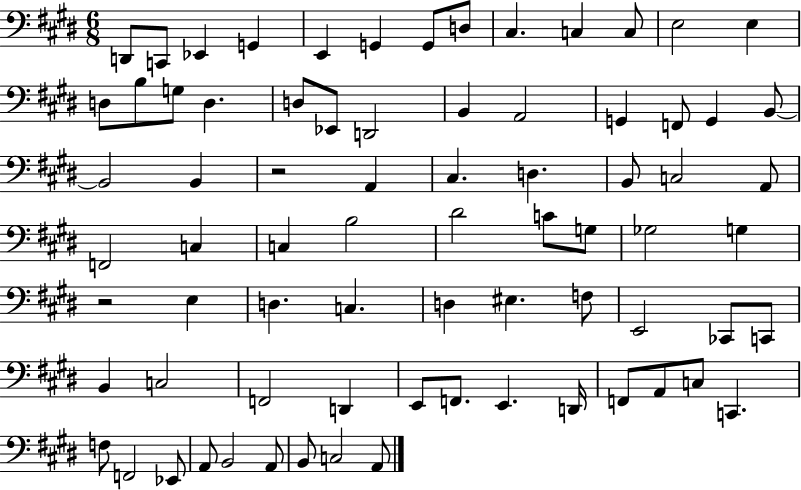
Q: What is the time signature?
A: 6/8